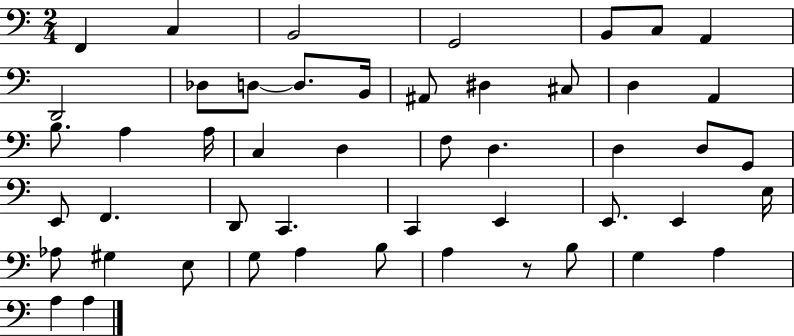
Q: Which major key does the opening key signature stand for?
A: C major